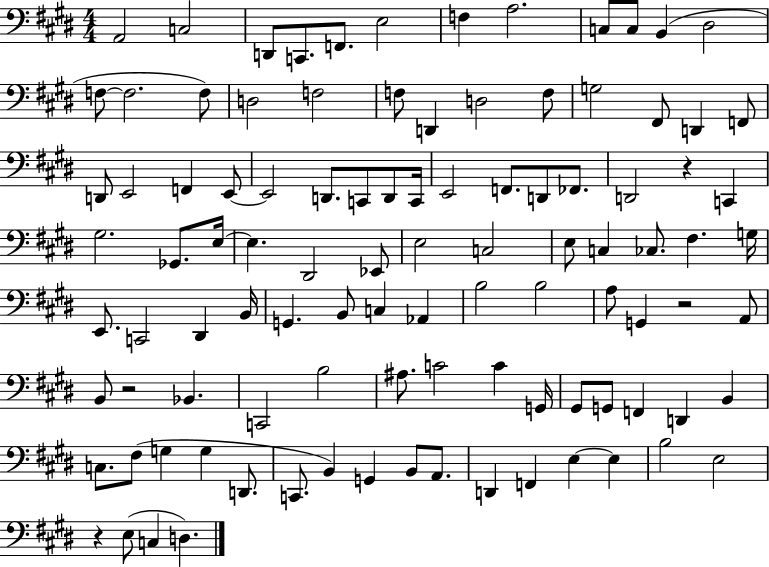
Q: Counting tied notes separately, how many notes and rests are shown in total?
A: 102